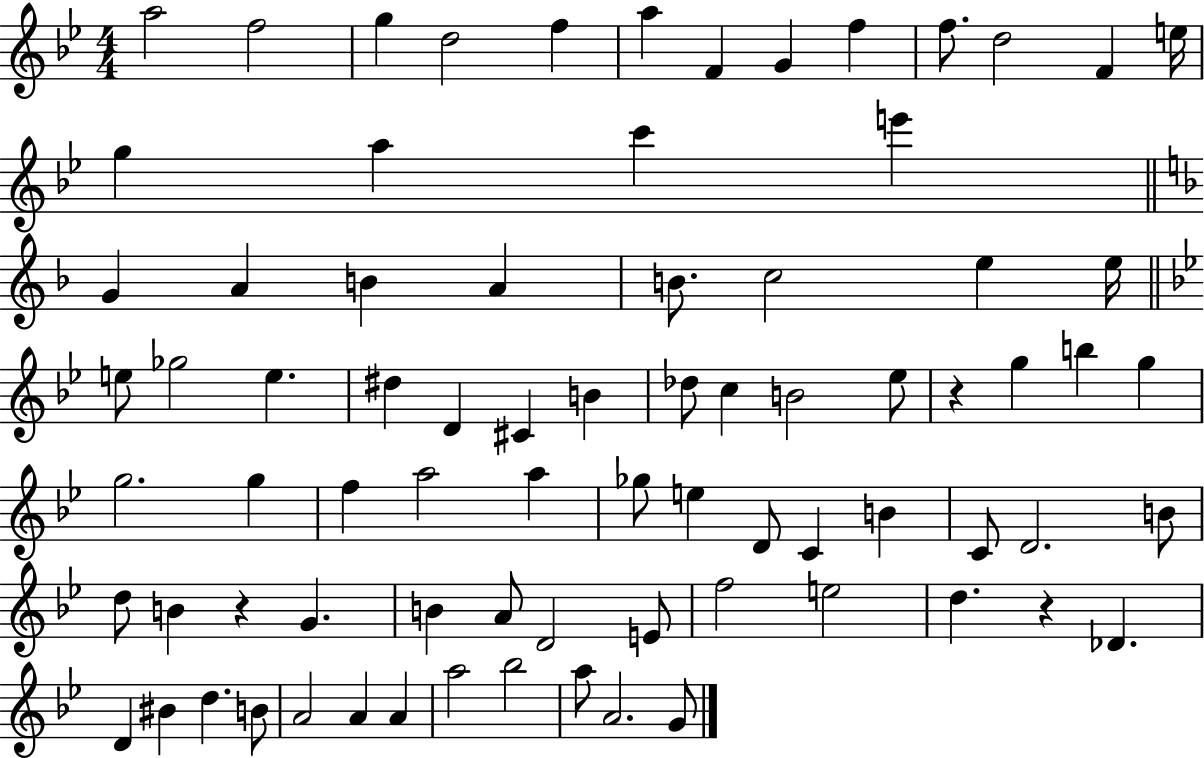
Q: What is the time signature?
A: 4/4